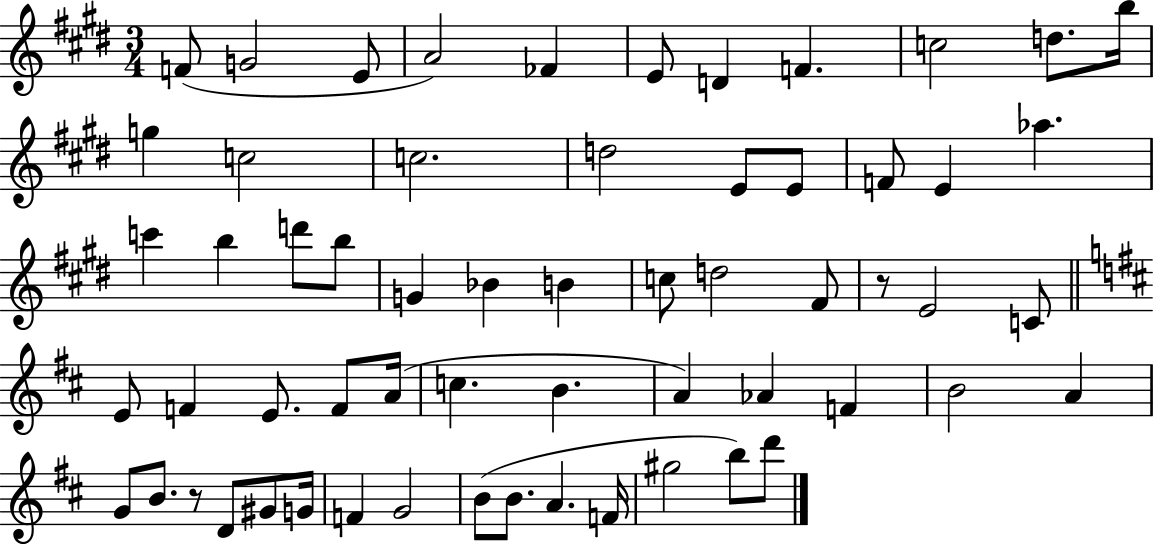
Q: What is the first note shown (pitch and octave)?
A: F4